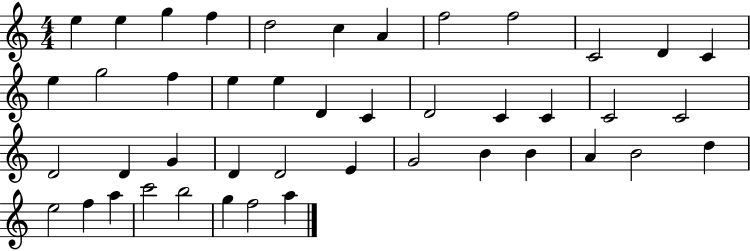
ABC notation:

X:1
T:
M:4/4
L:1/8
K:C
e2 e2 g2 f2 | d4 c2 A2 | f4 f4 | C4 D2 C2 |
e2 g4 f2 | e2 e2 D2 C2 | D4 C2 C2 | C4 C4 |
D4 D2 G2 | D2 D4 E2 | G4 B2 B2 | A2 B4 d2 |
e4 f2 a2 | c'4 b4 | g2 f4 a2 |]